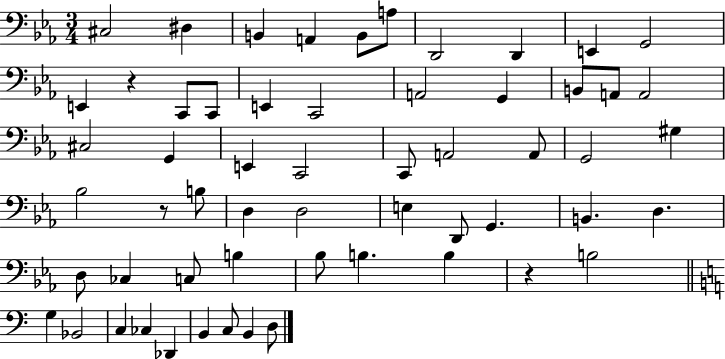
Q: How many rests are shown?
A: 3